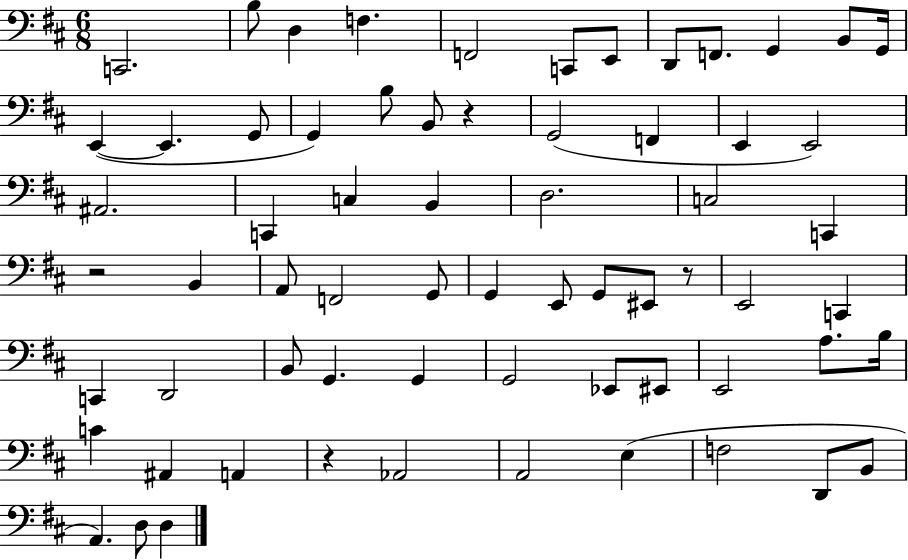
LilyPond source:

{
  \clef bass
  \numericTimeSignature
  \time 6/8
  \key d \major
  c,2. | b8 d4 f4. | f,2 c,8 e,8 | d,8 f,8. g,4 b,8 g,16 | \break e,4~( e,4. g,8 | g,4) b8 b,8 r4 | g,2( f,4 | e,4 e,2) | \break ais,2. | c,4 c4 b,4 | d2. | c2 c,4 | \break r2 b,4 | a,8 f,2 g,8 | g,4 e,8 g,8 eis,8 r8 | e,2 c,4 | \break c,4 d,2 | b,8 g,4. g,4 | g,2 ees,8 eis,8 | e,2 a8. b16 | \break c'4 ais,4 a,4 | r4 aes,2 | a,2 e4( | f2 d,8 b,8 | \break a,4.) d8 d4 | \bar "|."
}